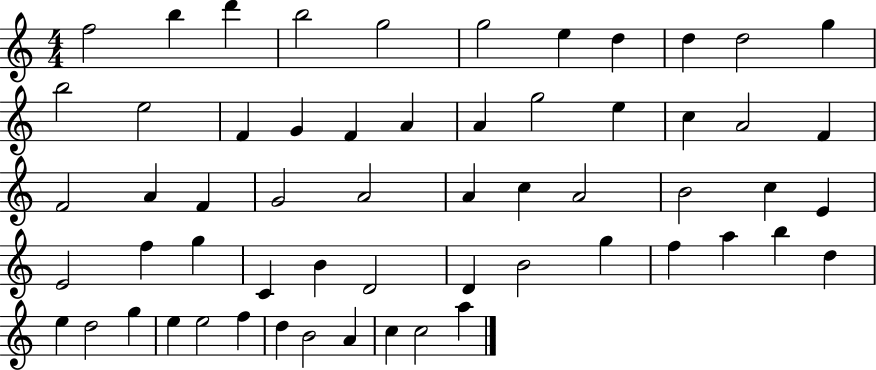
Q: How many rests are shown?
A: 0